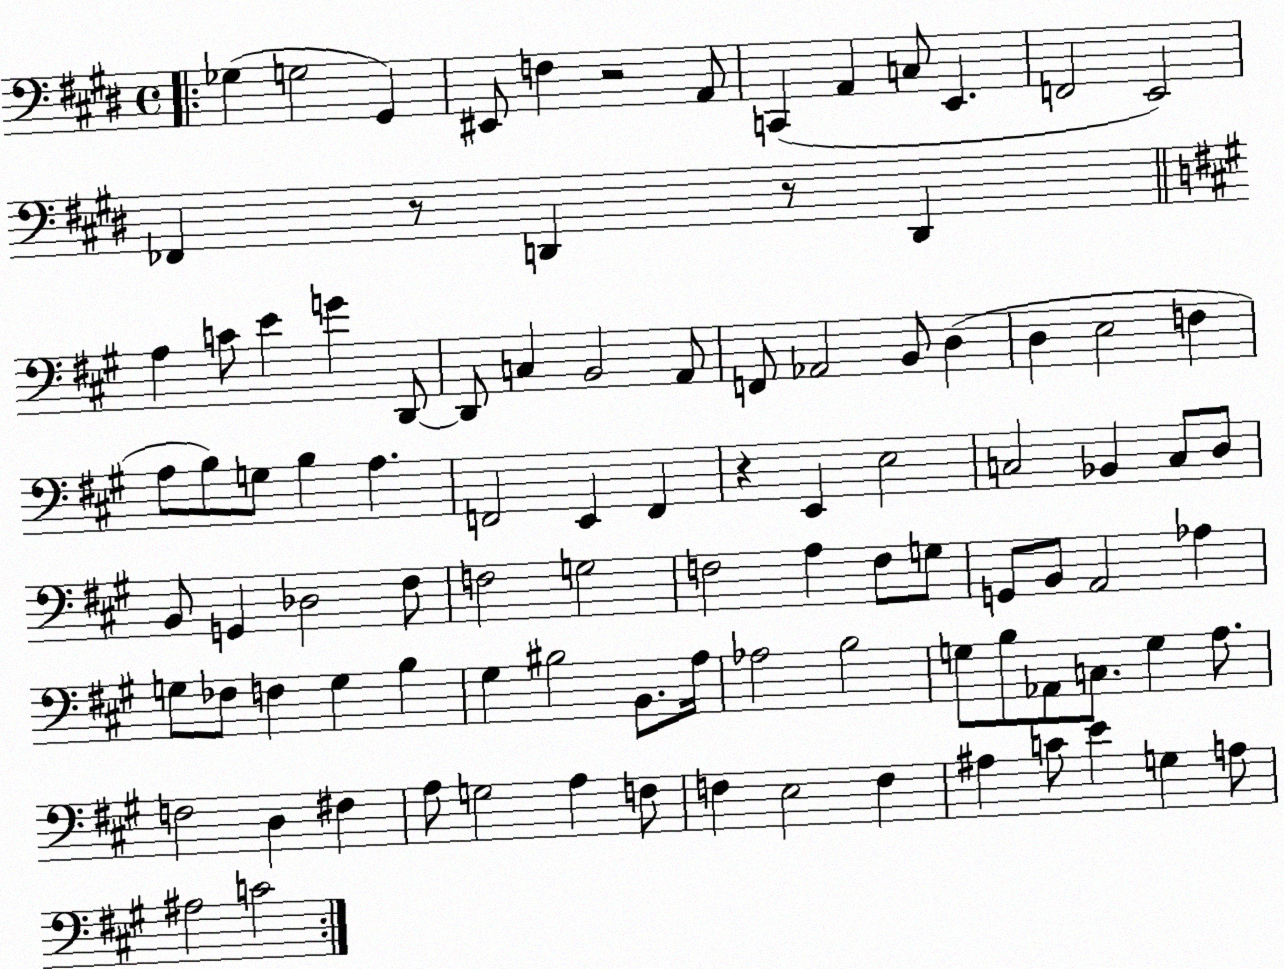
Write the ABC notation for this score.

X:1
T:
M:C
L:1/8
K:E clef=bass
|: (_G,2 =G,4 ^G,,2) | ^E,, =F,2 z4 A,, | (=C,,2 A,,2 =C, E,,3 | =F,,4 E,,4) |
_F,,2 z =D,,2 z =D,,2 ||
K:A clef=bass
A,2 =C E2 =G2 D,,- | D,, =C,2 B,,4 A,, | =F,, _A,,4 B,, (D,2 | D,2 E,4 =F,2 |
A, B,) =G, B,2 A,3 | =F,,4 E,,2 =F,,2 | z2 E,,2 E,4 | =C,4 _B,,2 =C, D, |
B,, =G,,2 _D,4 F, | =F,4 =G,4 | =F,4 A,2 =F, =G, | =G,, B,, A,,4 _A,2 |
=G, _F, =F,2 =G,2 B,2 | G,2 ^B,4 =B,,3/2 A,/2 | _A,4 B,4 | =G, B, _A,, =C,3/2 =G,2 =A,3/2 |
=F,4 D,2 ^F,2 | A, =G,4 A,2 =F, | =F,2 E,4 =F,2 | ^A,2 =C E2 =G,2 =A, |
^A,4 =C4 :|